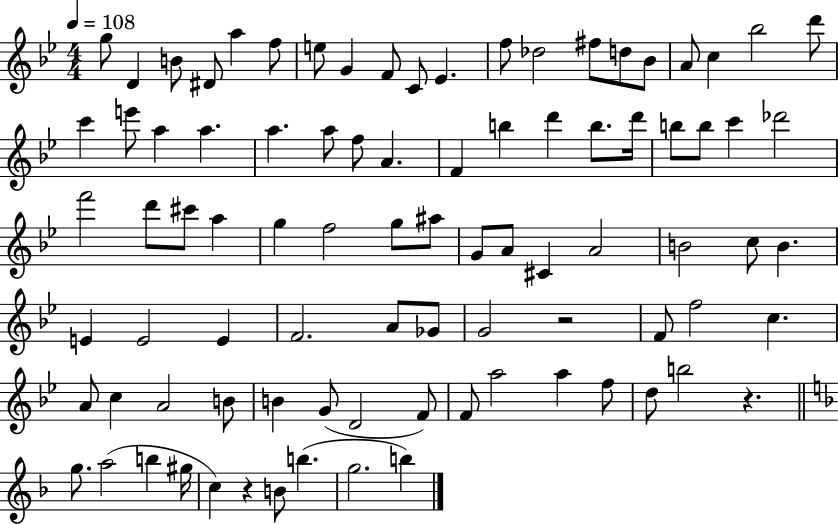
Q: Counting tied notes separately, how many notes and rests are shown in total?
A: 88